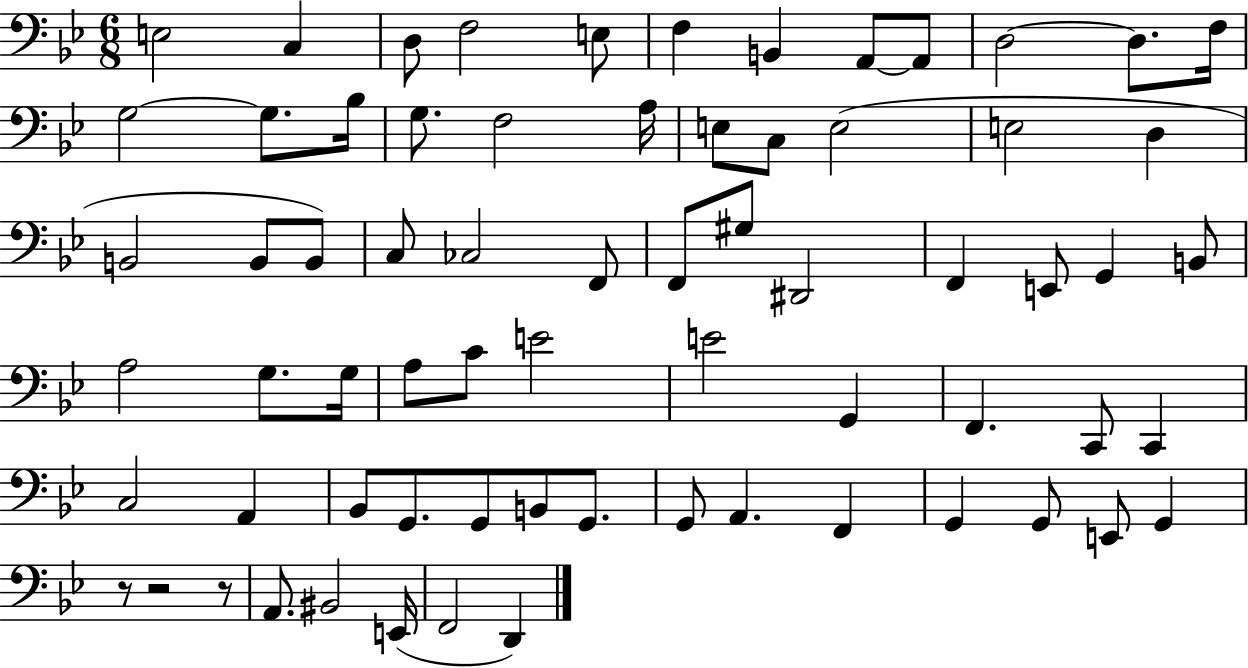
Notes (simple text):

E3/h C3/q D3/e F3/h E3/e F3/q B2/q A2/e A2/e D3/h D3/e. F3/s G3/h G3/e. Bb3/s G3/e. F3/h A3/s E3/e C3/e E3/h E3/h D3/q B2/h B2/e B2/e C3/e Cb3/h F2/e F2/e G#3/e D#2/h F2/q E2/e G2/q B2/e A3/h G3/e. G3/s A3/e C4/e E4/h E4/h G2/q F2/q. C2/e C2/q C3/h A2/q Bb2/e G2/e. G2/e B2/e G2/e. G2/e A2/q. F2/q G2/q G2/e E2/e G2/q R/e R/h R/e A2/e. B#2/h E2/s F2/h D2/q